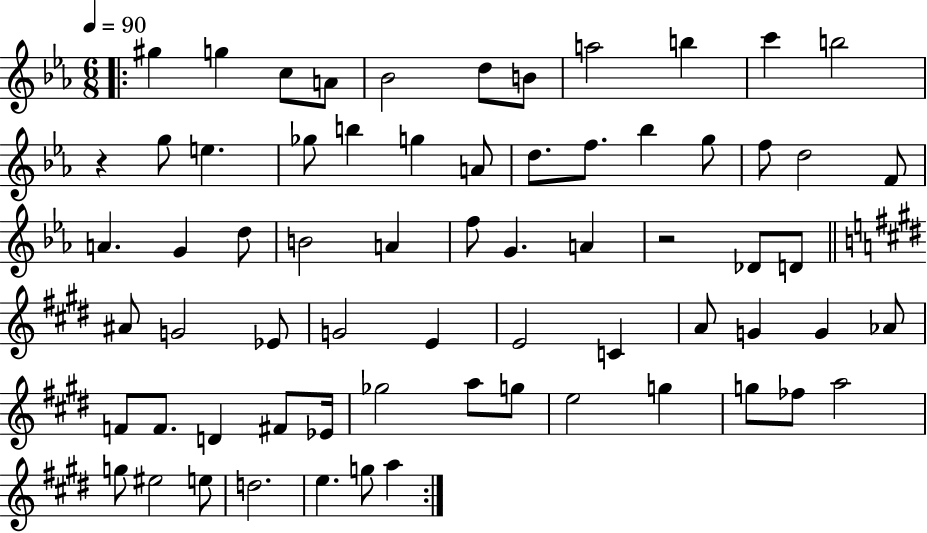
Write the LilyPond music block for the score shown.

{
  \clef treble
  \numericTimeSignature
  \time 6/8
  \key ees \major
  \tempo 4 = 90
  \repeat volta 2 { \bar ".|:" gis''4 g''4 c''8 a'8 | bes'2 d''8 b'8 | a''2 b''4 | c'''4 b''2 | \break r4 g''8 e''4. | ges''8 b''4 g''4 a'8 | d''8. f''8. bes''4 g''8 | f''8 d''2 f'8 | \break a'4. g'4 d''8 | b'2 a'4 | f''8 g'4. a'4 | r2 des'8 d'8 | \break \bar "||" \break \key e \major ais'8 g'2 ees'8 | g'2 e'4 | e'2 c'4 | a'8 g'4 g'4 aes'8 | \break f'8 f'8. d'4 fis'8 ees'16 | ges''2 a''8 g''8 | e''2 g''4 | g''8 fes''8 a''2 | \break g''8 eis''2 e''8 | d''2. | e''4. g''8 a''4 | }
}